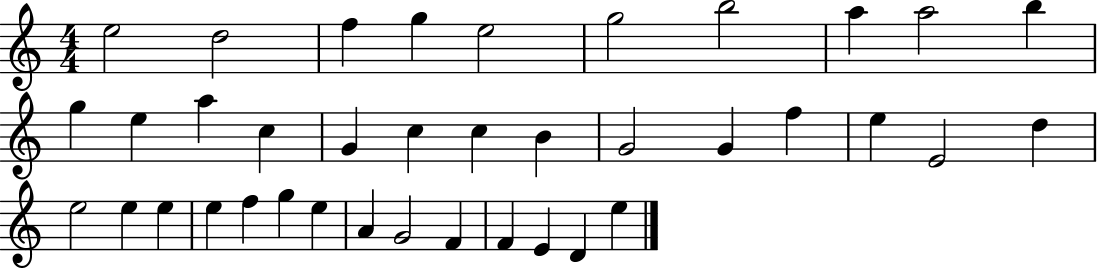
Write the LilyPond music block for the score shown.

{
  \clef treble
  \numericTimeSignature
  \time 4/4
  \key c \major
  e''2 d''2 | f''4 g''4 e''2 | g''2 b''2 | a''4 a''2 b''4 | \break g''4 e''4 a''4 c''4 | g'4 c''4 c''4 b'4 | g'2 g'4 f''4 | e''4 e'2 d''4 | \break e''2 e''4 e''4 | e''4 f''4 g''4 e''4 | a'4 g'2 f'4 | f'4 e'4 d'4 e''4 | \break \bar "|."
}